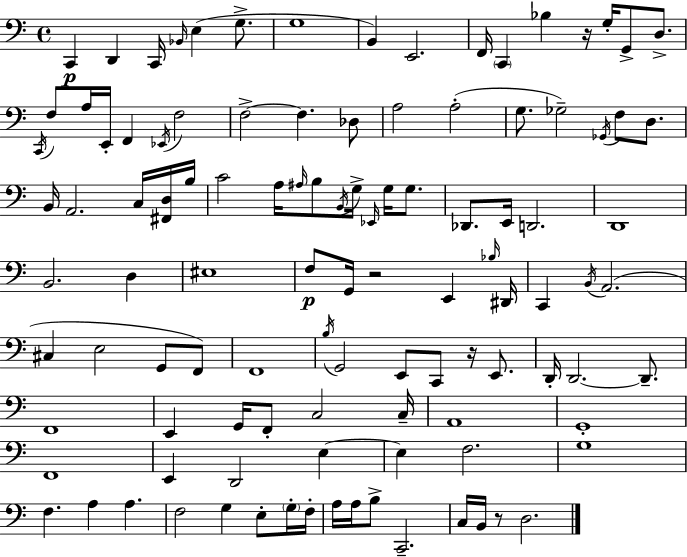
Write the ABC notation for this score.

X:1
T:
M:C
L:1/8
K:Am clef=bass
!p!C,,2 D,,2 C,,/2 {_B,,/2} (E,2 !accent!G,3/2 | G,8 | B,,2) E,,6 | F,,/2 C,,2 _B,2 z/2 .G,/2 !accent!G,, !accent!D,3/2 |
{/C,,/2} F, A,/2 .E,,/2 F,,2 {/_E,,/2} F,4 | !accent!F,4- F,3 _D, | A,4 (.A,4 | G,3/2 !tenuto!_G,4) {/_G,,/2} F, D,3/2 |
B,,/2 A,,6 C,/2 [^F,,D,]/2 B,/2 | C4 A,/2 {^A,/2} B, {/B,,/2} !accent!G,/2 {_E,,/2} G,/2 G,3/2 | _D,,3/2 E,,/2 =D,,6 | D,,8 |
B,,6 D,2 | ^E,8 | !p!F, G,,/2 z4 E,,2 {_B,/2} ^D,,/2 | C,,2 {/B,,/2} (A,,6 |
^C,2 E,4 G,, F,,) | F,,8 | {/B,/2} G,,4 E,, C,, z/2 E,,3/2 | .D,,/2 D,,6- !tenuto!D,,3/2 |
F,,8 | E,,2 G,,/2 .F,, C,4 !tenuto!C,/2 | A,,8 | .G,,8 |
F,,8 | E,,2 D,,4 E,2- | E,2 F,6 | G,8 |
F,3 A,2 A,3 | F,4 G,2 .E, .G,/2 .F,/2 | A,/2 A,/2 !accent!B, !tenuto!C,,6 | C,/2 B,,/2 z D,6 |]